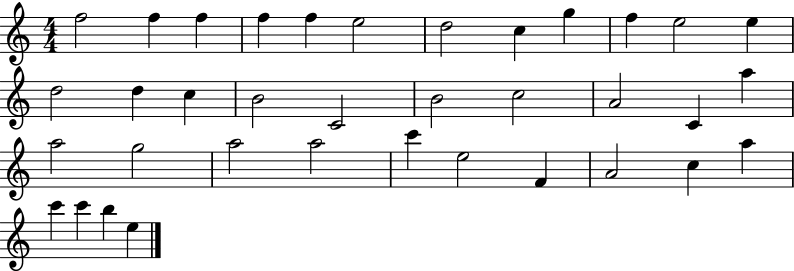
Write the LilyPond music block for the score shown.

{
  \clef treble
  \numericTimeSignature
  \time 4/4
  \key c \major
  f''2 f''4 f''4 | f''4 f''4 e''2 | d''2 c''4 g''4 | f''4 e''2 e''4 | \break d''2 d''4 c''4 | b'2 c'2 | b'2 c''2 | a'2 c'4 a''4 | \break a''2 g''2 | a''2 a''2 | c'''4 e''2 f'4 | a'2 c''4 a''4 | \break c'''4 c'''4 b''4 e''4 | \bar "|."
}